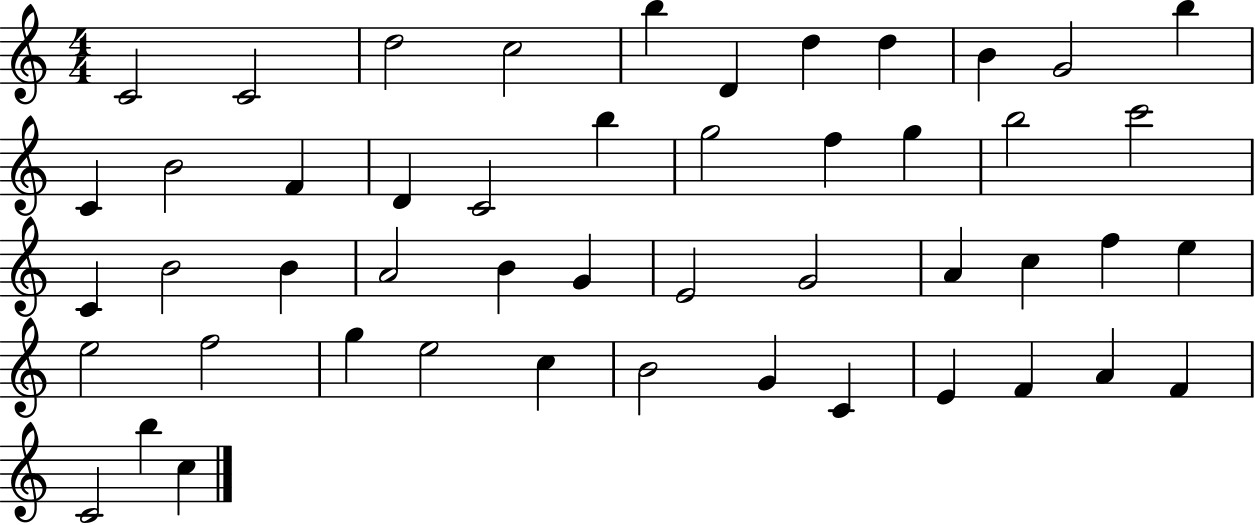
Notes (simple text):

C4/h C4/h D5/h C5/h B5/q D4/q D5/q D5/q B4/q G4/h B5/q C4/q B4/h F4/q D4/q C4/h B5/q G5/h F5/q G5/q B5/h C6/h C4/q B4/h B4/q A4/h B4/q G4/q E4/h G4/h A4/q C5/q F5/q E5/q E5/h F5/h G5/q E5/h C5/q B4/h G4/q C4/q E4/q F4/q A4/q F4/q C4/h B5/q C5/q